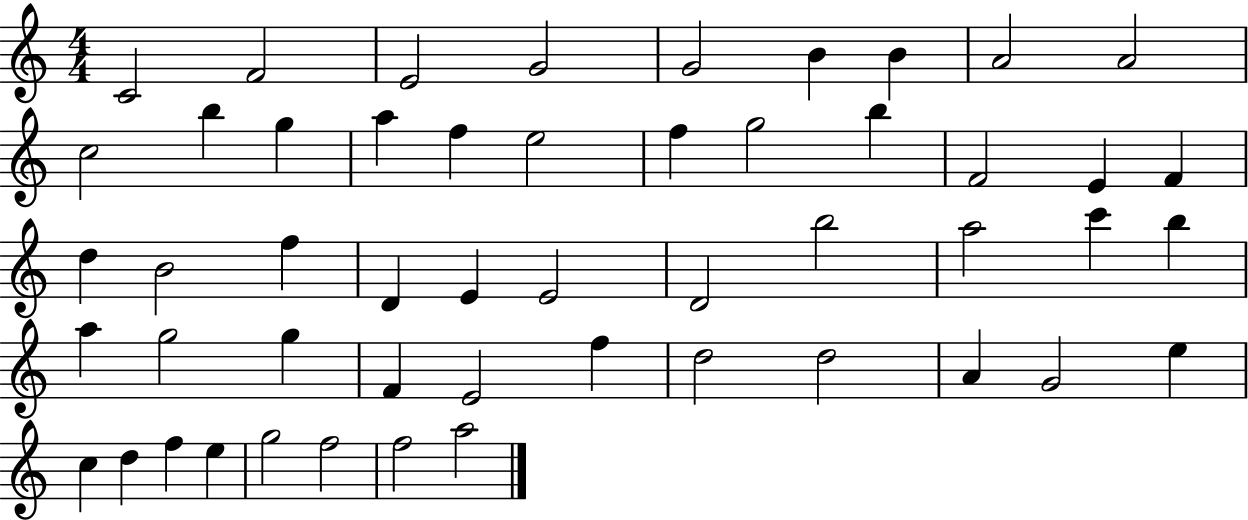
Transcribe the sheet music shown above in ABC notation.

X:1
T:
M:4/4
L:1/8
K:C
C4 F4 | E4 G4 | G4 B2 B2 | A4 A4 |
c4 b2 g2 | a2 f2 e4 | f2 g4 b2 | F4 E2 F2 |
d2 B4 f2 | D2 E2 E4 | D4 b4 | a4 c'2 b2 |
a2 g4 g2 | F2 E4 f2 | d4 d4 | A2 G4 e2 |
c2 d2 f2 e2 | g4 f4 | f4 a4 |]